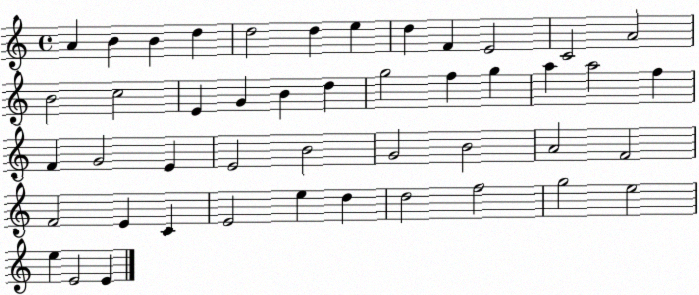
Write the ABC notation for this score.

X:1
T:
M:C
L:1/8
K:C
A2 B2 B2 d2 | d4 d2 e2 | d2 F2 E4 | C4 A4 |
B4 c4 | E2 G2 B2 d2 | g4 f2 g2 | a2 a4 f2 |
F2 G4 E2 | E4 B4 | G4 B4 | A4 F4 |
F4 E2 C2 | E4 e2 d2 | d4 f4 | g4 e4 |
e2 E4 E2 |]